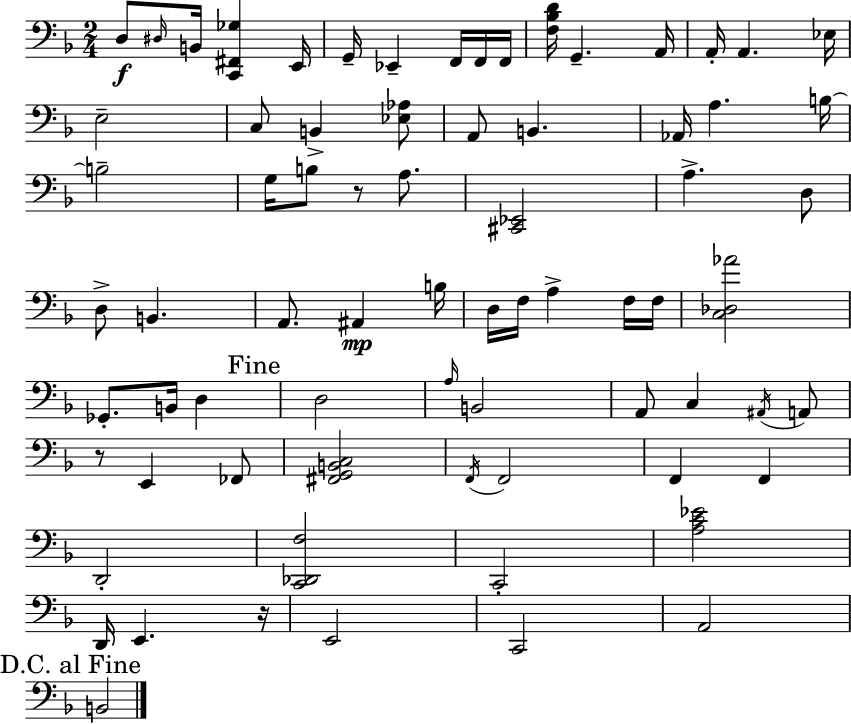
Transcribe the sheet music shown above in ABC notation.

X:1
T:
M:2/4
L:1/8
K:Dm clef=bass
!f!D, {^D,/2} =B,,/2 [C,,^F,,_G,]2 E,,/2 | !tenuto!G,,/2 !tenuto!_E,,2 F,,/2 F,,/2 F,,/2 | [F,B,D]/2 !tenuto!G,,3 A,,/2 | .A,,/2 A,,3 _E,/2 |
!tenuto!E,4 | C, !accent!=B,,2 [_E,_A,] | A,, =B,,3 | _A,,/2 =A,3 =B,/2- |
!tenuto!=B,4 | G,/2 =B, z A,3/2 | [^C,,_E,,]4 | !accent!A,3 D, |
!accent!D, =B,,3 | A,,3/2 !mp!^A,,2 =B,/2 | D,/2 F,/2 !accent!A,2 F,/2 F,/2 | [C,_D,_A]4 |
._G,,3/2 =B,,/2 D,2 "^Fine"| D,4 | {A,/2} =B,,4 | A,, C,2 {/^A,,/2} =A,, |
z E,,2 _F,, | [^F,,G,,=B,,C,]4 | {/F,,/2} F,,4 | F,,2 F,,2 |
.D,,4 | [C,,_D,,F,]4 | .C,,4 | [A,C_E]4 |
D,,/2 E,,3 z/2 | E,,4 | C,,4 | A,,4 |
=B,,4 "^D.C. al Fine"|]